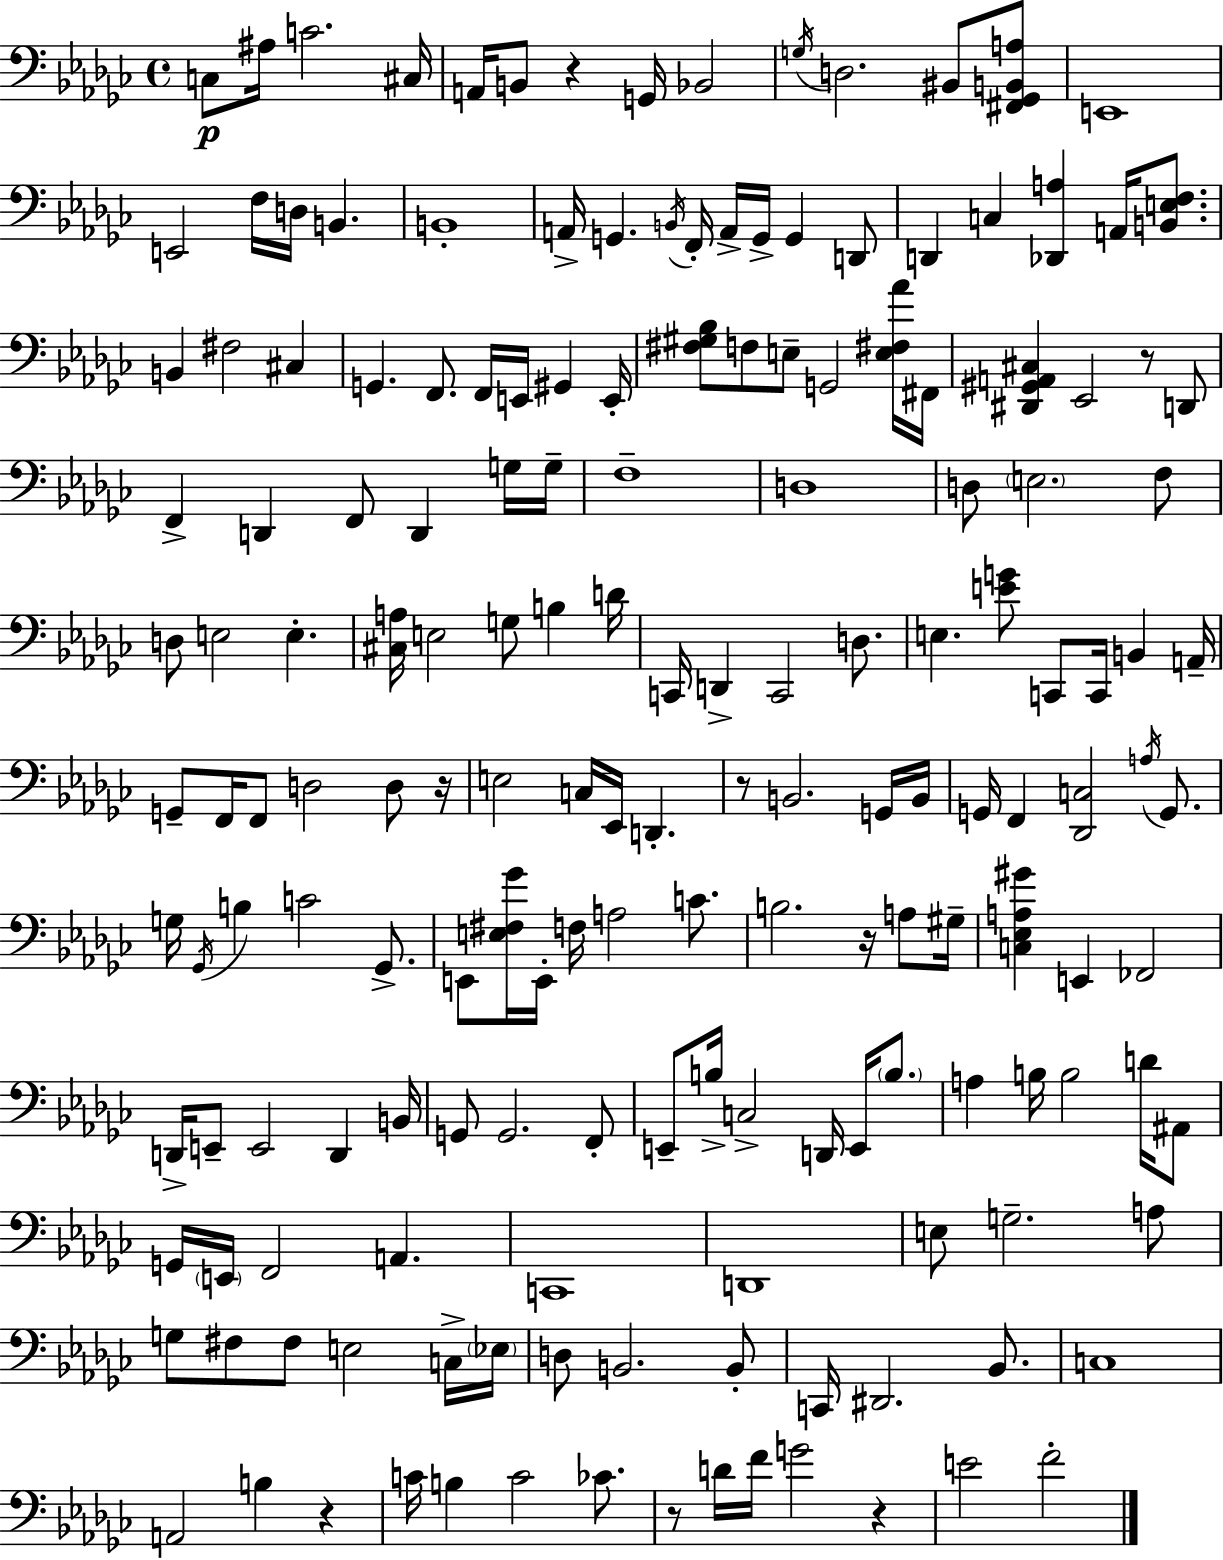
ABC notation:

X:1
T:
M:C
L:1/8
K:Ebm clef=bass
!p!=C, ^A,/2 =C6 ^C,/2 | =A,,/2 =B,, z2 =G,,/2 _B,,4 | {/=G,/2} =D,6 ^B,, [^F,,_G,,=B,,=A,] | =E,,8 |
=E,,4 F,/2 =D,/2 =B,,3 | .=B,,8 | !accent!=A,,/2 =G,,3 {/=B,,/2} .F,,/2 !accent!=A,,/2 !accent!=G,,/2 =G,,2 =D,, | =D,,2 =C,2 [_D,,=A,]2 =A,,/2 [=B,,=E,F,]3/2 |
=B,,2 ^F,4 ^C,2 | =G,,3 F,,3/2 F,,/2 =E,,/2 ^G,,2 .=E,,/2 | [^F,^G,B,] =F, !tenuto!=E, =G,,4 [=E,^F,A]/2 ^F,,/2 | [^D,,^G,,=A,,^C,]2 E,,4 z =D,, |
!accent!F,,2 =D,,2 F,, =D,,2 =G,/2 !tenuto!=G,/2 | !tenuto!F,8 | =D,8 | =D, =E,6 F, |
=D, =E,4 .=E,3 | [^C,=A,]/2 =E,4 =G, =B,2 =D/2 | =C,,/2 !accent!=D,,2 =C,,4 =D,3/2 | =E,3 [=E=G] =C,, =C,,/2 =B,,2 !tenuto!=A,,/2 |
!tenuto!=G,, F,,/2 F,, =D,4 =D, z/2 | =E,4 =C,/2 _E,,/2 .=D,,3 | z =B,,6 =G,,/2 =B,,/2 | =G,,/2 F,,2 [D,,=C,]4 {/=A,/2} =G,,3/2 |
=G,/2 {/_G,,/2} =B,2 =C4 !accent!_G,,3/2 | =E,, [=E,^F,G]/2 .=E,,/2 =F,/2 =A,4 =C3/2 | =B,6 z/2 =A, !tenuto!^G,/2 | [=C,E,=A,^G]2 =E,,2 _F,,4 |
!accent!=D,,/2 !tenuto!=E,, =E,,4 =D,,2 =B,,/2 | =G,, =G,,6 .F,, | !tenuto!=E,, !accent!=B,/2 !accent!=C,4 =D,,/2 =E,,/2 =B,3/2 | =A,2 =B,/2 =B,4 =D/2 ^A,, |
=G,,/2 =E,,/2 F,,4 =A,,3 | =C,,8 | =D,,8 | =E, !tenuto!=G,6 =A, |
=G, ^F, ^F, =E,4 !accent!=C,/2 _E,/2 | =D, =B,,6 .=B,, | =C,,/2 ^D,,6 B,,3/2 | =C,8 |
=A,,4 =B,2 z2 | =C/2 =B,2 =C4 _C3/2 | z =D/2 F/2 =G4 z2 | =E4 .F4 |]